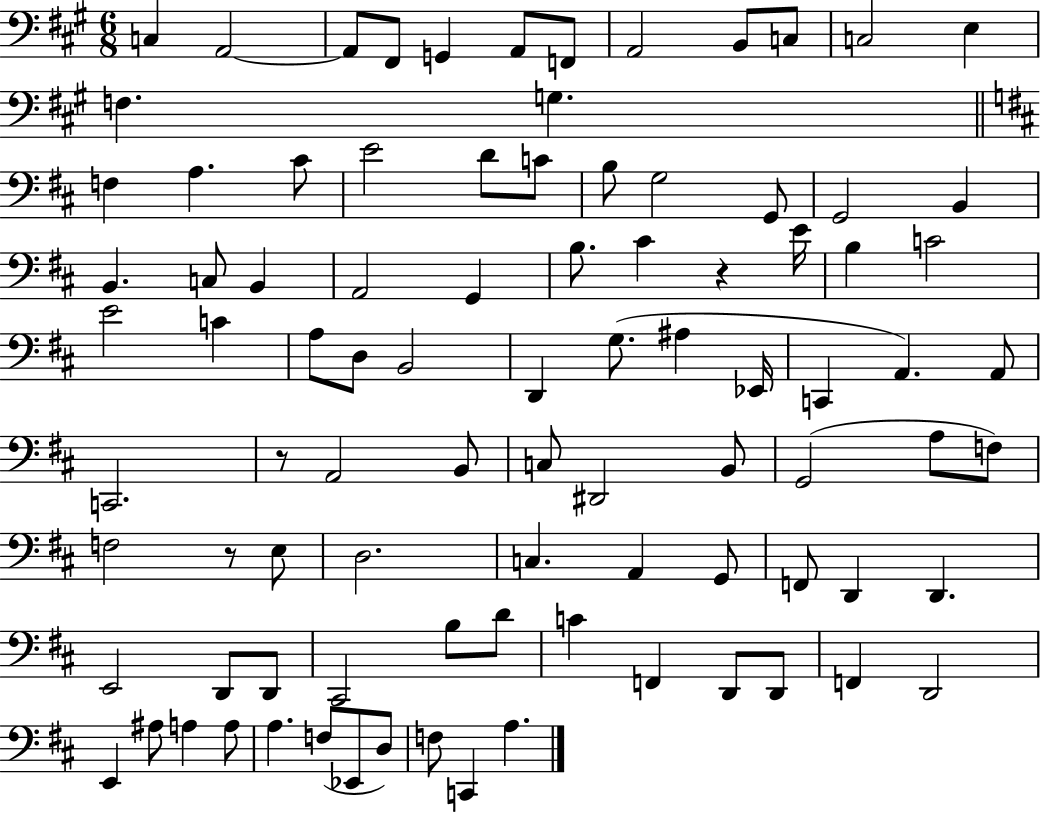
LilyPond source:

{
  \clef bass
  \numericTimeSignature
  \time 6/8
  \key a \major
  c4 a,2~ | a,8 fis,8 g,4 a,8 f,8 | a,2 b,8 c8 | c2 e4 | \break f4. g4. | \bar "||" \break \key d \major f4 a4. cis'8 | e'2 d'8 c'8 | b8 g2 g,8 | g,2 b,4 | \break b,4. c8 b,4 | a,2 g,4 | b8. cis'4 r4 e'16 | b4 c'2 | \break e'2 c'4 | a8 d8 b,2 | d,4 g8.( ais4 ees,16 | c,4 a,4.) a,8 | \break c,2. | r8 a,2 b,8 | c8 dis,2 b,8 | g,2( a8 f8) | \break f2 r8 e8 | d2. | c4. a,4 g,8 | f,8 d,4 d,4. | \break e,2 d,8 d,8 | cis,2 b8 d'8 | c'4 f,4 d,8 d,8 | f,4 d,2 | \break e,4 ais8 a4 a8 | a4. f8( ees,8 d8) | f8 c,4 a4. | \bar "|."
}